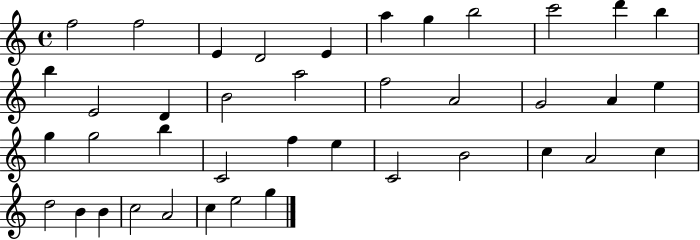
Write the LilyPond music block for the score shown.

{
  \clef treble
  \time 4/4
  \defaultTimeSignature
  \key c \major
  f''2 f''2 | e'4 d'2 e'4 | a''4 g''4 b''2 | c'''2 d'''4 b''4 | \break b''4 e'2 d'4 | b'2 a''2 | f''2 a'2 | g'2 a'4 e''4 | \break g''4 g''2 b''4 | c'2 f''4 e''4 | c'2 b'2 | c''4 a'2 c''4 | \break d''2 b'4 b'4 | c''2 a'2 | c''4 e''2 g''4 | \bar "|."
}